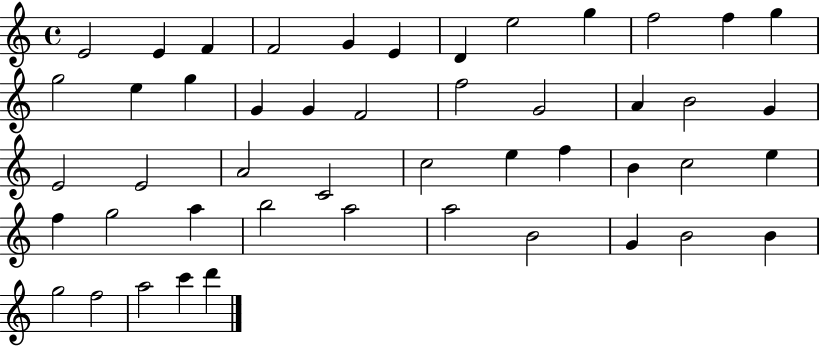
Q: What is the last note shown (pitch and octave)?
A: D6